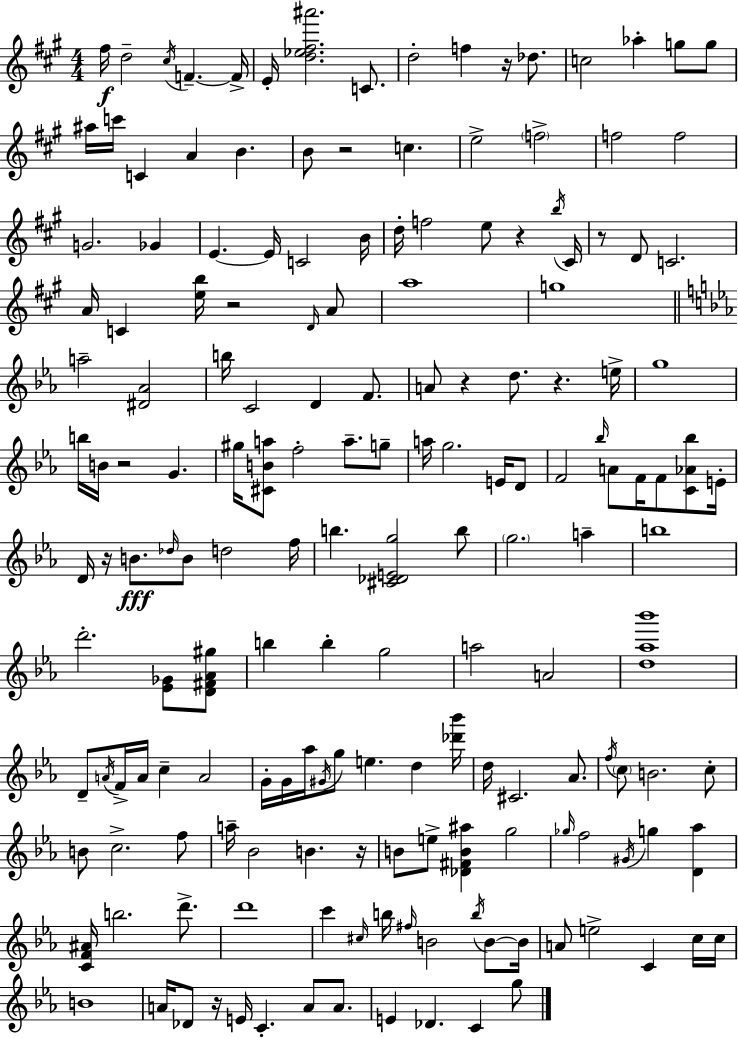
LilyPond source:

{
  \clef treble
  \numericTimeSignature
  \time 4/4
  \key a \major
  fis''16\f d''2-- \acciaccatura { cis''16 } f'4.--~ f'16-> | e'16-. <d'' ees'' fis'' ais'''>2. c'8. | d''2-. f''4 r16 des''8. | c''2 aes''4-. g''8 g''8 | \break ais''16 c'''16 c'4 a'4 b'4. | b'8 r2 c''4. | e''2-> \parenthesize f''2-> | f''2 f''2 | \break g'2. ges'4 | e'4.~ e'16 c'2 b'16 | d''16-. f''2 e''8 r4 \acciaccatura { b''16 } cis'16 | r8 d'8 c'2. | \break a'16 c'4 <e'' b''>16 r2 \grace { d'16 } a'8 | a''1 | g''1 | \bar "||" \break \key ees \major a''2-- <dis' aes'>2 | b''16 c'2 d'4 f'8. | a'8 r4 d''8. r4. e''16-> | g''1 | \break b''16 b'16 r2 g'4. | gis''16 <cis' b' a''>8 f''2-. a''8.-- g''8-- | a''16 g''2. e'16 d'8 | f'2 \grace { bes''16 } a'8 f'16 f'8 <c' aes' bes''>8 e'16-. | \break d'16 r16 b'8.\fff \grace { des''16 } b'8 d''2 f''16 | b''4. <cis' des' e' g''>2 b''8 | \parenthesize g''2. a''4-- | b''1 | \break d'''2.-. <ees' ges'>8 <d' fis' aes' gis''>8 | b''4 b''4-. g''2 | a''2 a'2 | <d'' aes'' bes'''>1 | \break d'8-- \acciaccatura { a'16 } f'16-> a'16 c''4-- a'2 | g'16-. g'16 aes''16 \acciaccatura { gis'16 } g''8 e''4. d''4 <des''' bes'''>16 | d''16 cis'2. aes'8. | \acciaccatura { f''16 } \parenthesize c''8 b'2. c''8-. | \break b'8 c''2.-> f''8 | a''16-- bes'2 b'4. r16 | b'8 e''8-> <des' fis' b' ais''>4 g''2 | \grace { ges''16 } f''2 \acciaccatura { gis'16 } g''4 <d' aes''>4 | \break <c' f' ais'>16 b''2. d'''8.-> | d'''1 | c'''4 \grace { cis''16 } b''16 \grace { fis''16 } b'2 \acciaccatura { b''16 } b'8~ b'16 | a'8 e''2-> c'4 c''16 c''16 | \break b'1 | a'16 des'8 r16 e'16 c'4.-. a'8 a'8. | e'4 des'4. c'4 g''8 | \bar "|."
}